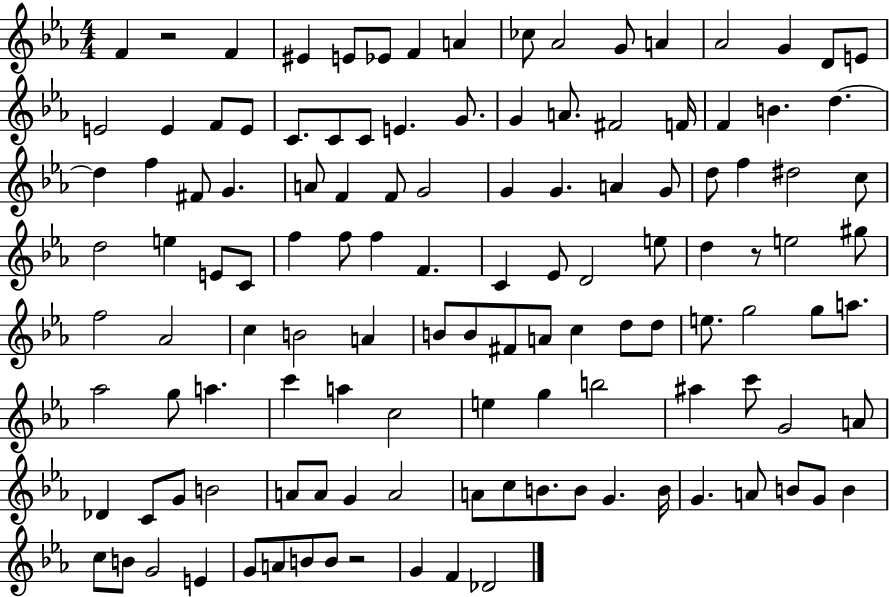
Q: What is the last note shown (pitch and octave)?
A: Db4